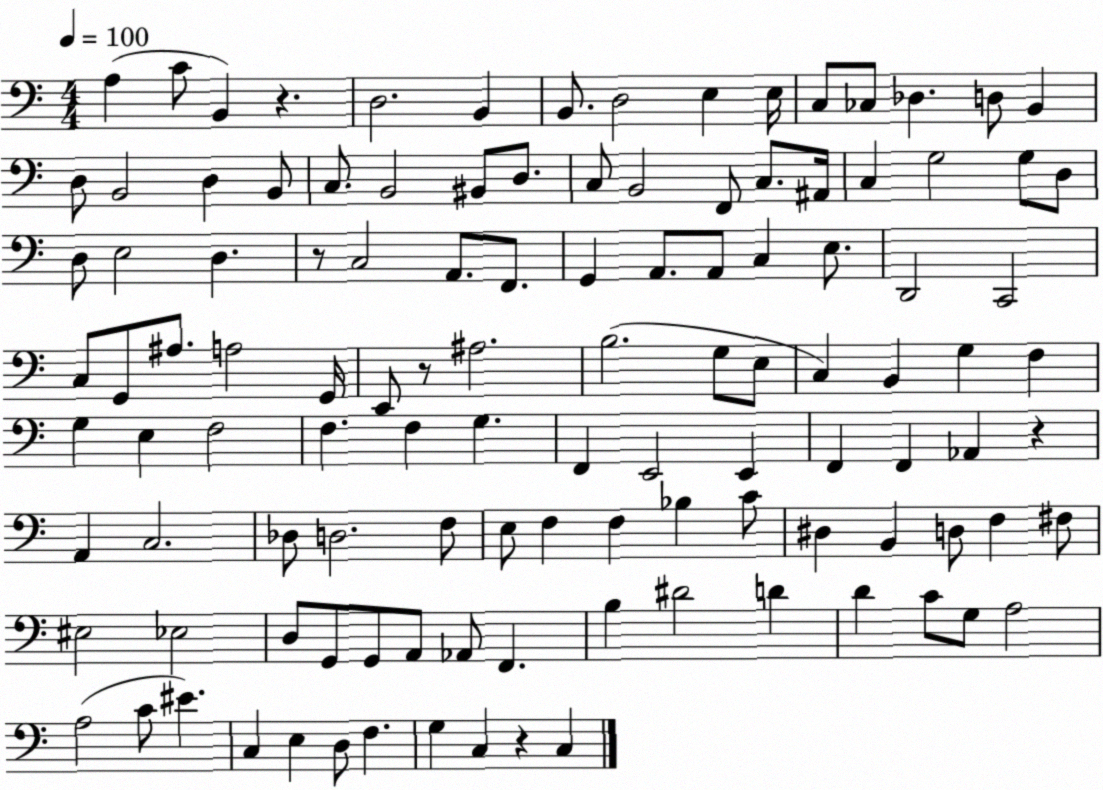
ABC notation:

X:1
T:
M:4/4
L:1/8
Q:1/4=100
K:C clef=bass
(A,2 C B,,2) z3 | D,6 B,,2 | B,,3/2 D,4 E,2 E,/2 | C, _C, _D,3 =D, B,,2 |
D, B,,4 D,2 B,, | C,3/2 B,,4 ^B,, D,3/2 | C, B,,4 F,, C,3/2 ^A,,/2 | C,2 G,4 G, D, |
D, E,4 D,3 | z C,4 A,,3/2 F,,3/2 | G,,2 A,,3/2 A,, C,2 E,3/2 | D,,4 C,,4 |
C, G,, ^A,3/2 =A,4 G,,/2 | E,, z ^A,6 | (B,6 G, E, | C,2) B,,2 G,2 F,2 |
G,2 E,2 F,4 | F,3 F,2 G,3 | F,,2 E,,4 E,,2 | F,,2 F,,2 _A,,2 z2 |
A,,2 C,6 | _D, =D,6 F, | E, F,2 F,2 _B,2 C | ^D,2 B,,2 =D, F,2 ^F, |
^E,4 _E,4 | D, G,, G,, A,, _A,, F,,3 | B,2 ^D4 =D2 | D2 C G, A,4 |
(A,4 C ^E3) | C,2 E,2 D, F,3 | G,2 C,2 z2 C,2 |]